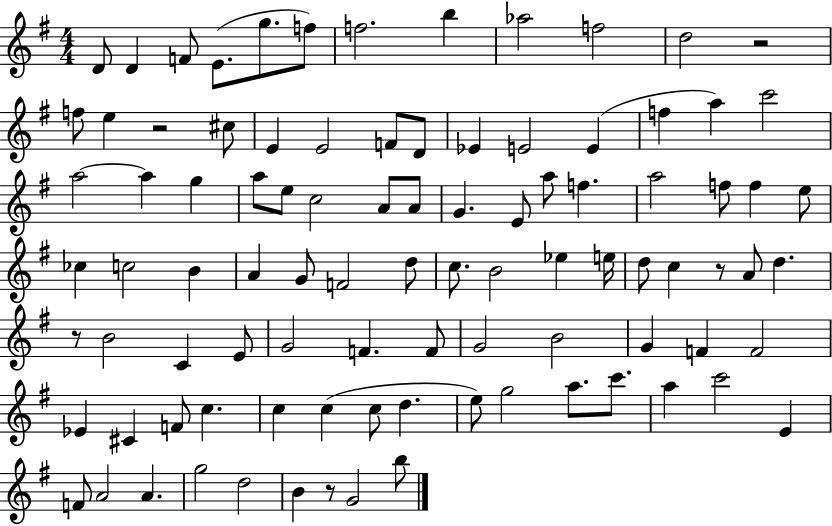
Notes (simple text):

D4/e D4/q F4/e E4/e. G5/e. F5/e F5/h. B5/q Ab5/h F5/h D5/h R/h F5/e E5/q R/h C#5/e E4/q E4/h F4/e D4/e Eb4/q E4/h E4/q F5/q A5/q C6/h A5/h A5/q G5/q A5/e E5/e C5/h A4/e A4/e G4/q. E4/e A5/e F5/q. A5/h F5/e F5/q E5/e Cb5/q C5/h B4/q A4/q G4/e F4/h D5/e C5/e. B4/h Eb5/q E5/s D5/e C5/q R/e A4/e D5/q. R/e B4/h C4/q E4/e G4/h F4/q. F4/e G4/h B4/h G4/q F4/q F4/h Eb4/q C#4/q F4/e C5/q. C5/q C5/q C5/e D5/q. E5/e G5/h A5/e. C6/e. A5/q C6/h E4/q F4/e A4/h A4/q. G5/h D5/h B4/q R/e G4/h B5/e